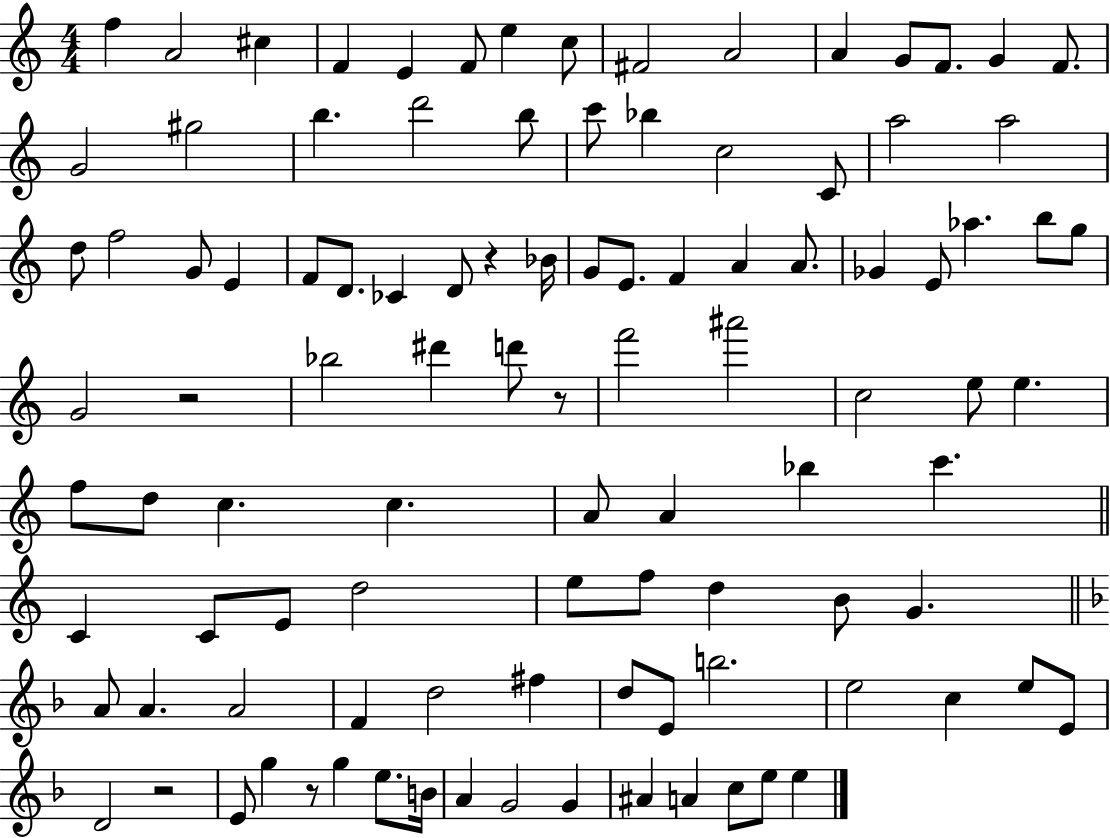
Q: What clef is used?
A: treble